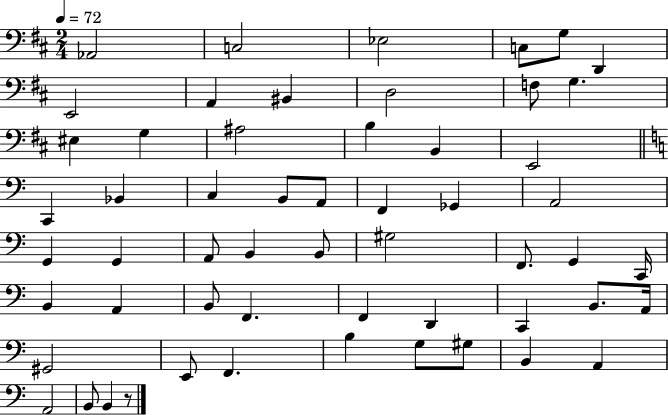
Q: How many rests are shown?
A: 1